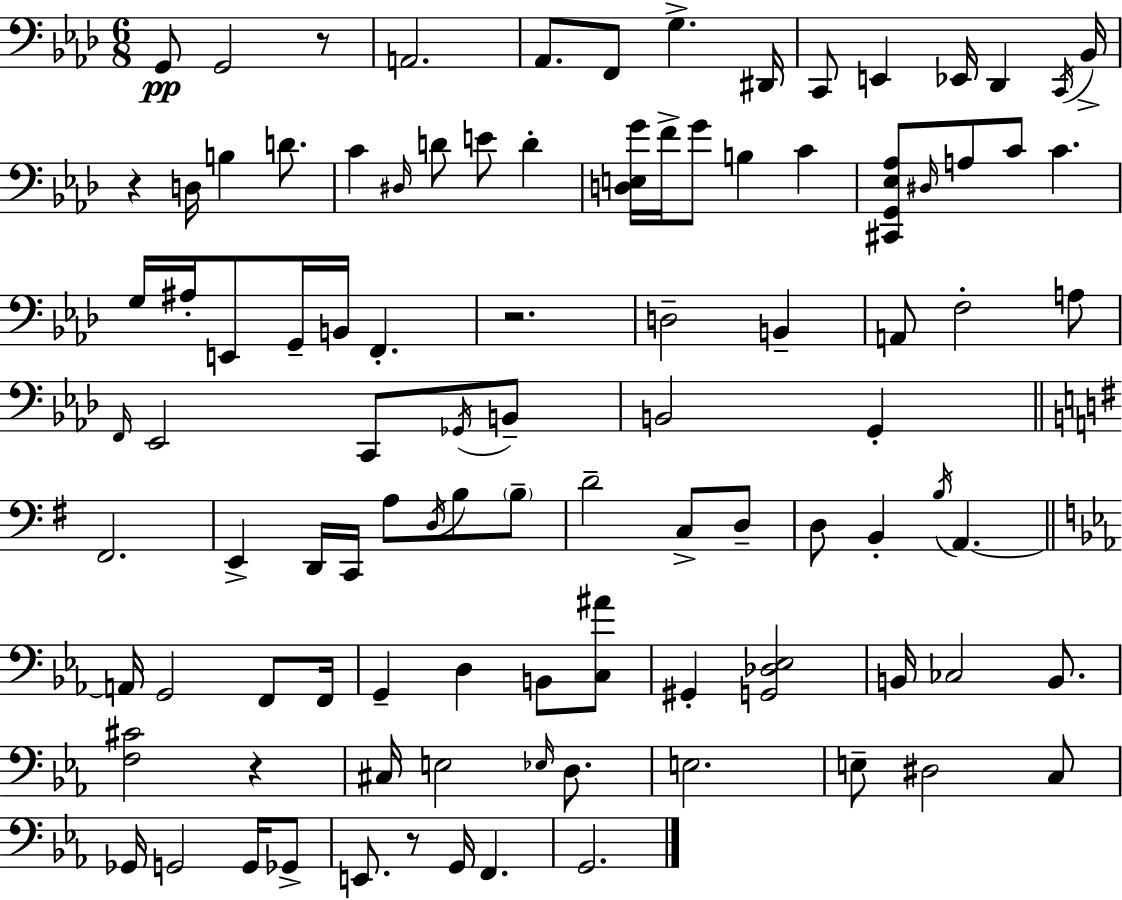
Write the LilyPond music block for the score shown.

{
  \clef bass
  \numericTimeSignature
  \time 6/8
  \key aes \major
  g,8\pp g,2 r8 | a,2. | aes,8. f,8 g4.-> dis,16 | c,8 e,4 ees,16 des,4 \acciaccatura { c,16 } bes,16-> | \break r4 d16 b4 d'8. | c'4 \grace { dis16 } d'8 e'8 d'4-. | <d e g'>16 f'16-> g'8 b4 c'4 | <cis, g, ees aes>8 \grace { dis16 } a8 c'8 c'4. | \break g16 ais16-. e,8 g,16-- b,16 f,4.-. | r2. | d2-- b,4-- | a,8 f2-. a8 | \break \grace { f,16 } ees,2 c,8 \acciaccatura { ges,16 } b,8-- | b,2 g,4-. | \bar "||" \break \key g \major fis,2. | e,4-> d,16 c,16 a8 \acciaccatura { d16 } b8 \parenthesize b8-- | d'2-- c8-> d8-- | d8 b,4-. \acciaccatura { b16 } a,4.~ | \break \bar "||" \break \key ees \major a,16 g,2 f,8 f,16 | g,4-- d4 b,8 <c ais'>8 | gis,4-. <g, des ees>2 | b,16 ces2 b,8. | \break <f cis'>2 r4 | cis16 e2 \grace { ees16 } d8. | e2. | e8-- dis2 c8 | \break ges,16 g,2 g,16 ges,8-> | e,8. r8 g,16 f,4. | g,2. | \bar "|."
}